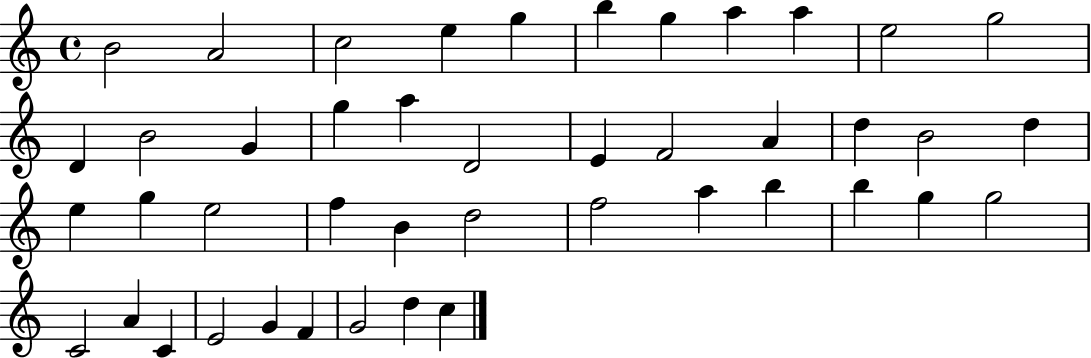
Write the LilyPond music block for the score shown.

{
  \clef treble
  \time 4/4
  \defaultTimeSignature
  \key c \major
  b'2 a'2 | c''2 e''4 g''4 | b''4 g''4 a''4 a''4 | e''2 g''2 | \break d'4 b'2 g'4 | g''4 a''4 d'2 | e'4 f'2 a'4 | d''4 b'2 d''4 | \break e''4 g''4 e''2 | f''4 b'4 d''2 | f''2 a''4 b''4 | b''4 g''4 g''2 | \break c'2 a'4 c'4 | e'2 g'4 f'4 | g'2 d''4 c''4 | \bar "|."
}